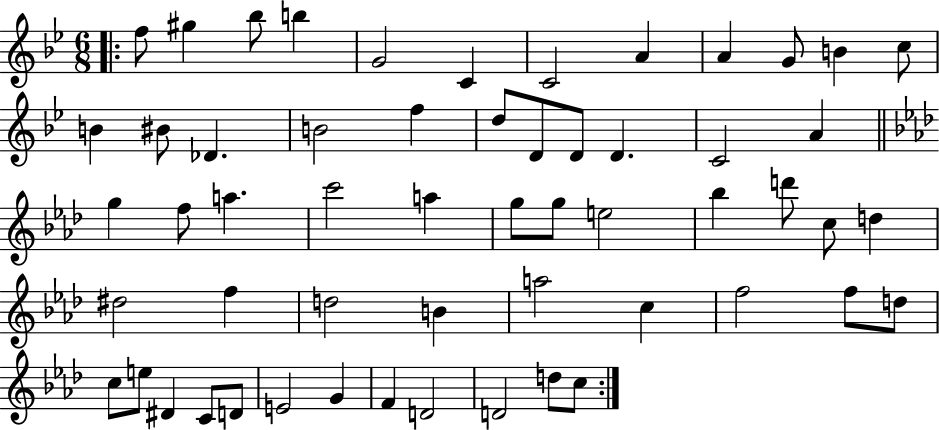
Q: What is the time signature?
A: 6/8